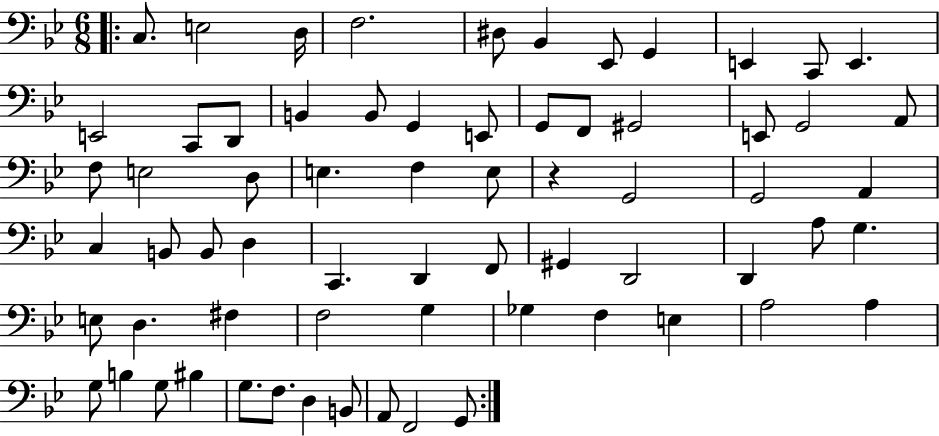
C3/e. E3/h D3/s F3/h. D#3/e Bb2/q Eb2/e G2/q E2/q C2/e E2/q. E2/h C2/e D2/e B2/q B2/e G2/q E2/e G2/e F2/e G#2/h E2/e G2/h A2/e F3/e E3/h D3/e E3/q. F3/q E3/e R/q G2/h G2/h A2/q C3/q B2/e B2/e D3/q C2/q. D2/q F2/e G#2/q D2/h D2/q A3/e G3/q. E3/e D3/q. F#3/q F3/h G3/q Gb3/q F3/q E3/q A3/h A3/q G3/e B3/q G3/e B#3/q G3/e. F3/e. D3/q B2/e A2/e F2/h G2/e